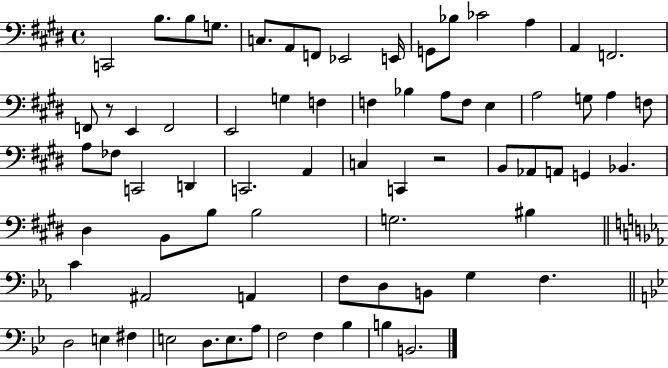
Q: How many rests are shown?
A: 2